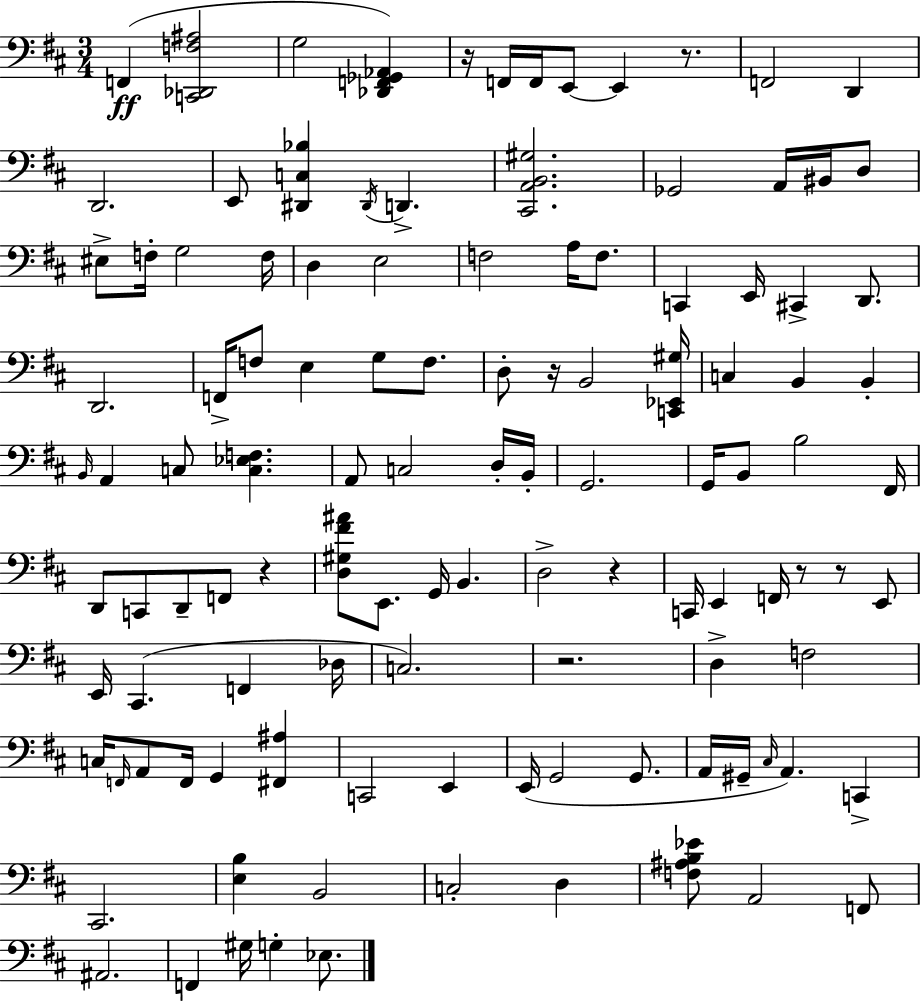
{
  \clef bass
  \numericTimeSignature
  \time 3/4
  \key d \major
  f,4(\ff <c, des, f ais>2 | g2 <des, f, ges, aes,>4) | r16 f,16 f,16 e,8~ e,4 r8. | f,2 d,4 | \break d,2. | e,8 <dis, c bes>4 \acciaccatura { dis,16 } d,4.-> | <cis, a, b, gis>2. | ges,2 a,16 bis,16 d8 | \break eis8-> f16-. g2 f16 | d4 e2 | f2 a16 f8. | c,4 e,16 cis,4-> d,8. | \break d,2. | f,16-> f8 e4 g8 f8. | d8-. r16 b,2 <c, ees, gis>16 | c4 b,4 b,4-. | \break \grace { b,16 } a,4 c8 <c ees f>4. | a,8 c2 d16-. b,16-. | g,2. | g,16 b,8 b2 fis,16 | \break d,8 c,8 d,8-- f,8 r4 | <d gis fis' ais'>8 e,8. g,16 b,4. | d2-> r4 | c,16 e,4 f,16 r8 r8 e,8 | \break e,16 cis,4.( f,4 des16 | c2.) | r2. | d4-> f2 | \break c16 \grace { f,16 } a,8 f,16 g,4 <fis, ais>4 | c,2 e,4 | e,16( g,2 g,8. | a,16 gis,16-- \grace { cis16 }) a,4. c,4-> | \break cis,2. | <e b>4 b,2 | c2-. d4 | <f ais b ees'>8 a,2 f,8 | \break ais,2. | f,4 gis16 g4-. ees8. | \bar "|."
}